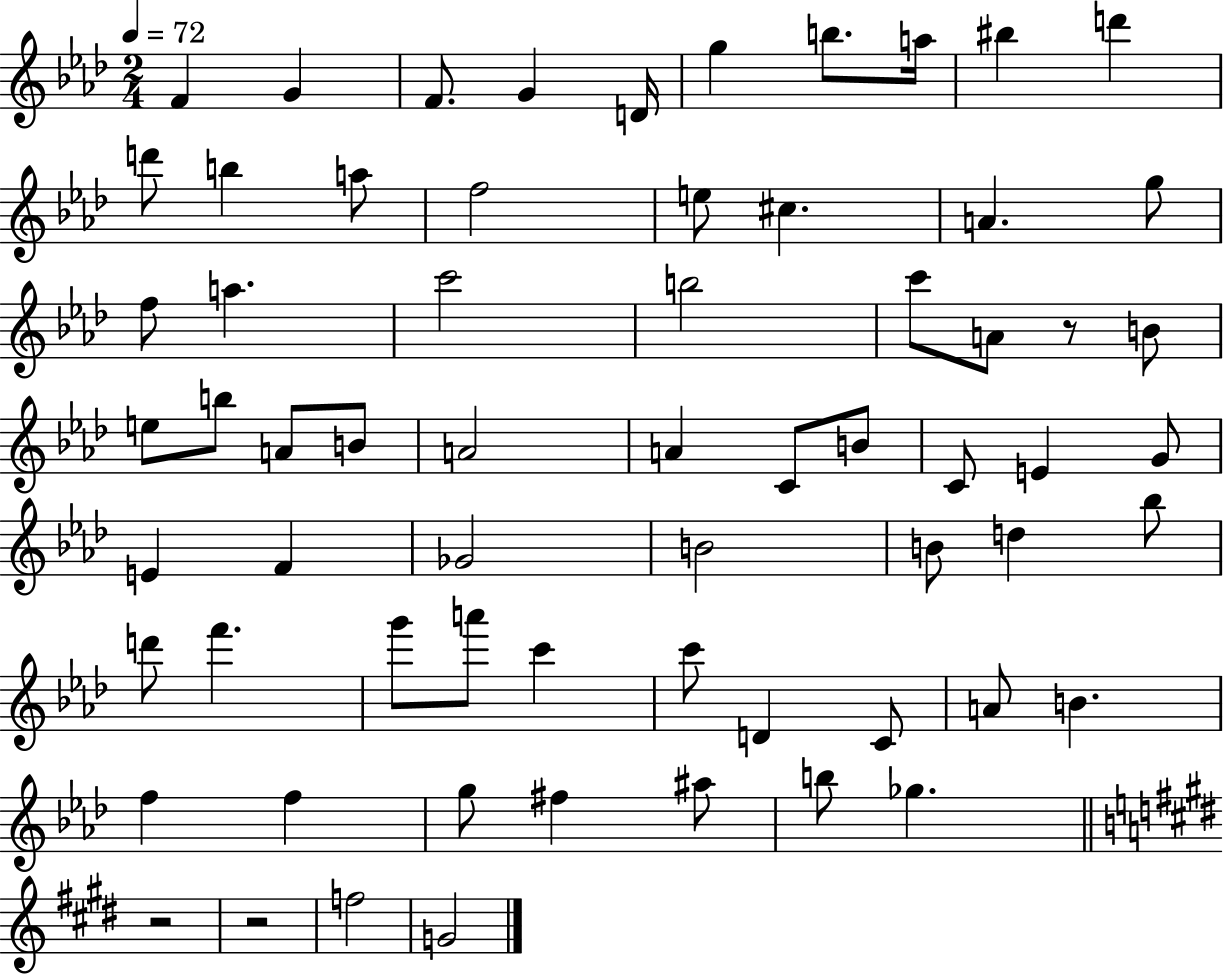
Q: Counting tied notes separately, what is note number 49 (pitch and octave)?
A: C6